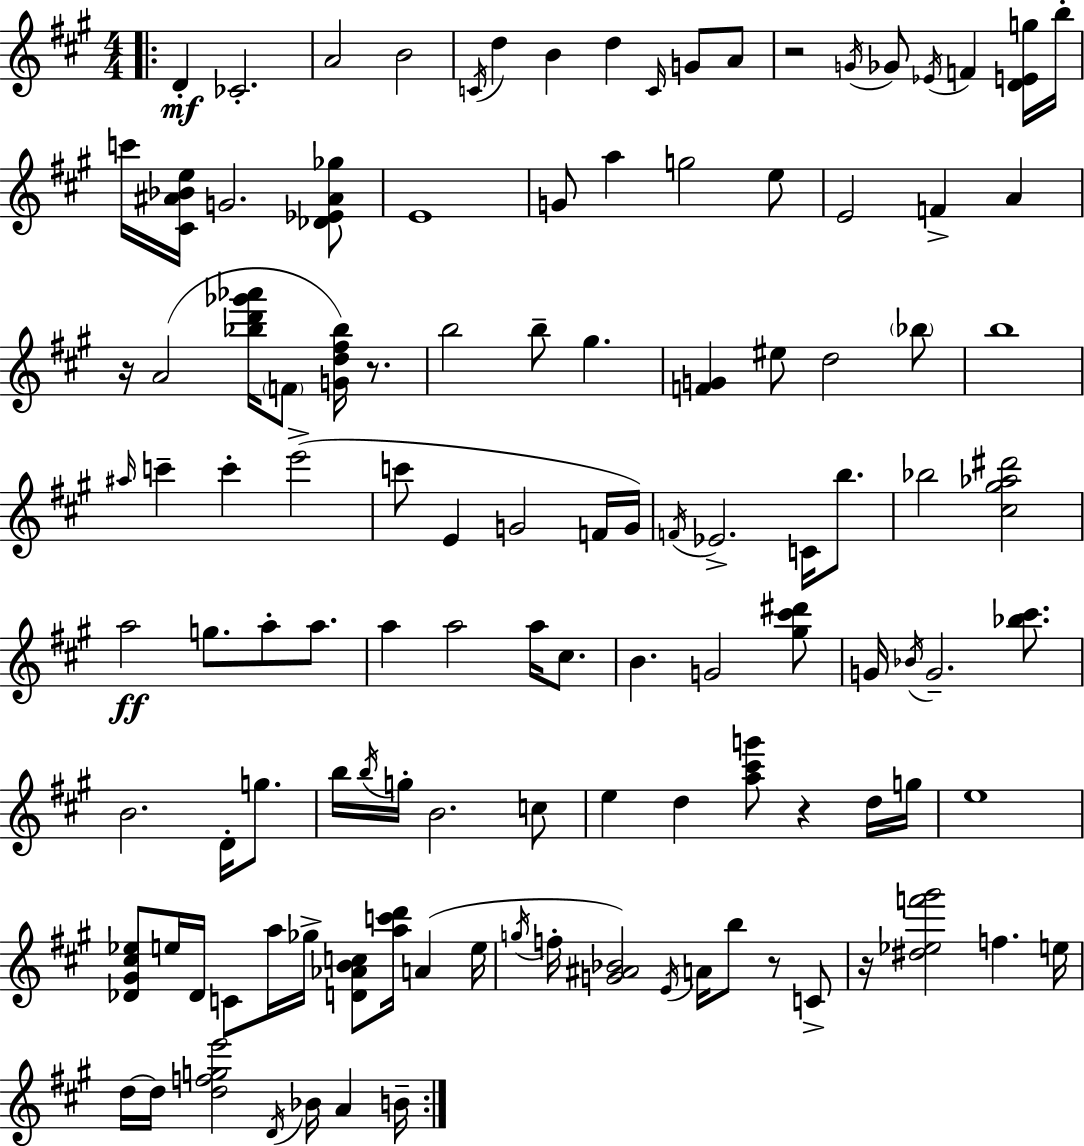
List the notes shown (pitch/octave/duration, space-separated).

D4/q Cb4/h. A4/h B4/h {C4/s} D5/q B4/q D5/q {C4/s} G4/e A4/e R/h {G4/s} Gb4/e {Eb4/s} F4/q [D4,E4,G5]/s B5/s C6/s [C#4,A#4,Bb4,E5]/s G4/h. [Db4,Eb4,A#4,Gb5]/e E4/w G4/e A5/q G5/h E5/e E4/h F4/q A4/q R/s A4/h [Bb5,D6,Gb6,Ab6]/s F4/e [G4,D5,F#5,Bb5]/s R/e. B5/h B5/e G#5/q. [F4,G4]/q E#5/e D5/h Bb5/e B5/w {A#5/s} C6/q C6/q E6/h C6/e E4/q G4/h F4/s G4/s {F4/s} Eb4/h. C4/s B5/e. Bb5/h [C#5,G#5,Ab5,D#6]/h A5/h G5/e. A5/e A5/e. A5/q A5/h A5/s C#5/e. B4/q. G4/h [G#5,C#6,D#6]/e G4/s {Bb4/s} G4/h. [Bb5,C#6]/e. B4/h. D4/s G5/e. B5/s {B5/s} G5/s B4/h. C5/e E5/q D5/q [A5,C#6,G6]/e R/q D5/s G5/s E5/w [Db4,G#4,C#5,Eb5]/e E5/s Db4/s C4/e A5/s Gb5/s [D4,Ab4,B4,C5]/e [A5,C6,D6]/s A4/q E5/s {G5/s} F5/s [G4,A#4,Bb4]/h {E4/s} A4/s B5/e R/e C4/e R/s [D#5,Eb5,F6,G#6]/h F5/q. E5/s D5/s D5/s [D5,F5,G5,E6]/h {D4/s} Bb4/s A4/q B4/s